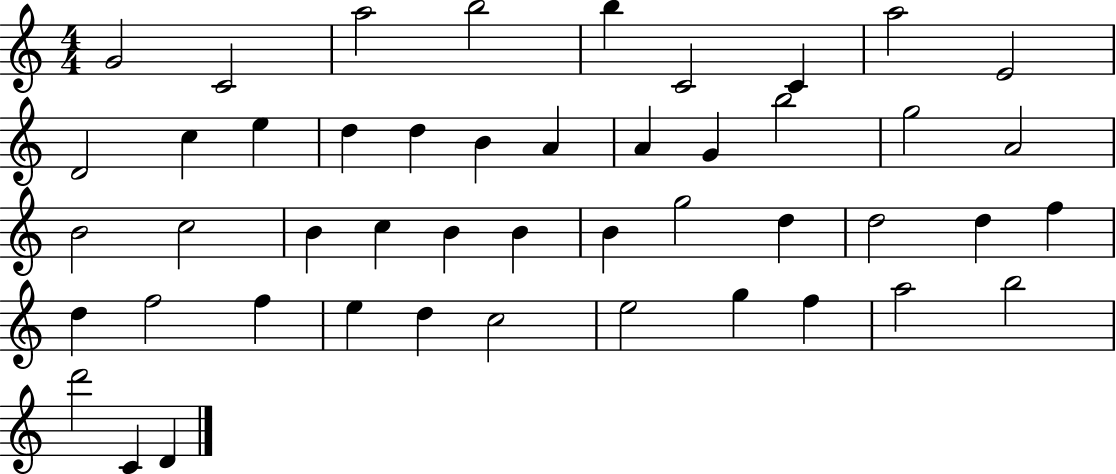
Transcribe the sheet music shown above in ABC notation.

X:1
T:
M:4/4
L:1/8
K:C
G4 C4 | a4 b4 | b2 C4 C2 | a4 E4 |
D4 c2 e2 | d2 d2 B2 A2 | A2 G2 b4 | g4 A4 |
B4 c4 | B2 c2 B2 B2 | B2 g4 d2 | d4 d2 f2 |
d2 f4 f2 | e2 d2 c4 | e4 g2 f2 | a4 b4 |
d'4 C2 D2 |]